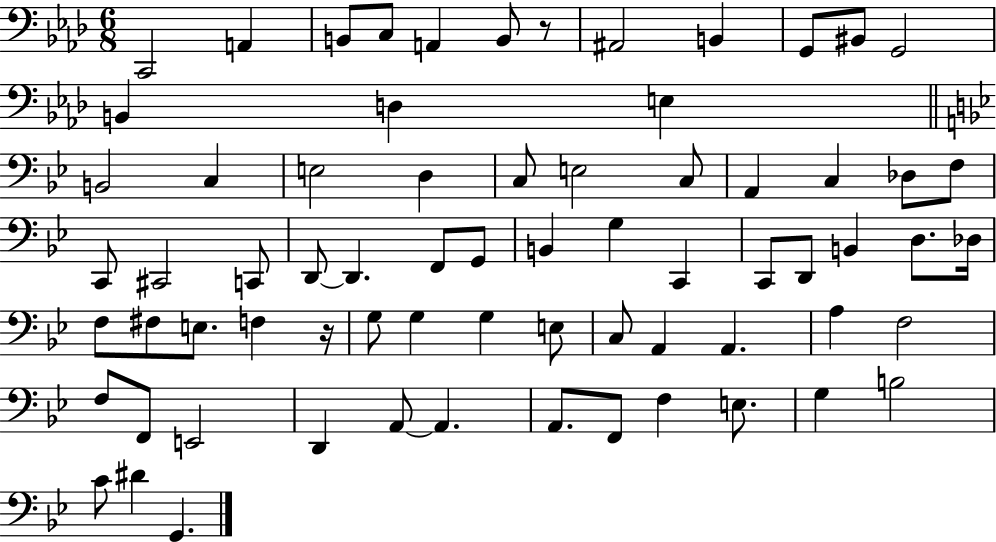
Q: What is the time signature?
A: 6/8